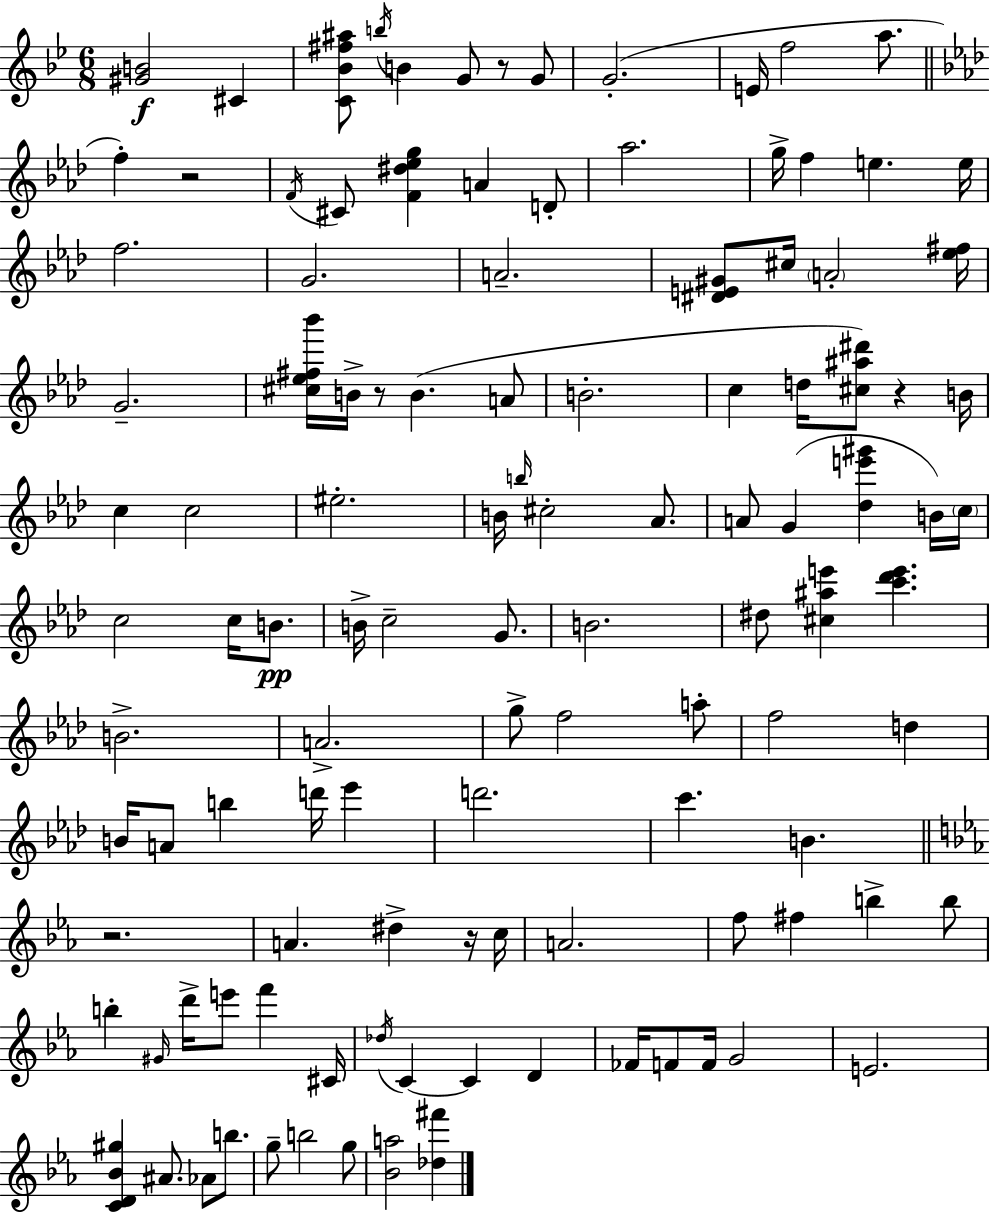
{
  \clef treble
  \numericTimeSignature
  \time 6/8
  \key g \minor
  <gis' b'>2\f cis'4 | <c' bes' fis'' ais''>8 \acciaccatura { b''16 } b'4 g'8 r8 g'8 | g'2.-.( | e'16 f''2 a''8. | \break \bar "||" \break \key aes \major f''4-.) r2 | \acciaccatura { f'16 } cis'8 <f' dis'' ees'' g''>4 a'4 d'8-. | aes''2. | g''16-> f''4 e''4. e''16 | \break f''2. | g'2. | a'2.-- | <dis' e' gis'>8 cis''16 \parenthesize a'2-. <ees'' fis''>16 | \break g'2.-- | <cis'' ees'' fis'' bes'''>16 b'16-> r8 b'4.( a'8 | b'2.-. | c''4 d''16 <cis'' ais'' dis'''>8) r4 b'16 | \break c''4 c''2 | eis''2.-. | b'16 \grace { b''16 } cis''2-. aes'8. | a'8 g'4( <des'' e''' gis'''>4 b'16) \parenthesize c''16 | \break c''2 c''16 b'8.\pp | b'16-> c''2-- g'8. | b'2. | dis''8 <cis'' ais'' e'''>4 <c''' des''' e'''>4. | \break b'2.-> | a'2.-> | g''8-> f''2 a''8-. | f''2 d''4 | \break b'16 a'8 b''4 d'''16 ees'''4 | d'''2. | c'''4. b'4. | \bar "||" \break \key ees \major r2. | a'4. dis''4-> r16 c''16 | a'2. | f''8 fis''4 b''4-> b''8 | \break b''4-. \grace { gis'16 } d'''16-> e'''8 f'''4 cis'16 | \acciaccatura { des''16 } c'4~ c'4 d'4 | fes'16 f'8 f'16 g'2 | e'2. | \break <c' d' bes' gis''>4 ais'8. aes'8 b''8. | g''8-- b''2 g''8 | <bes' a''>2 <des'' fis'''>4 | \bar "|."
}